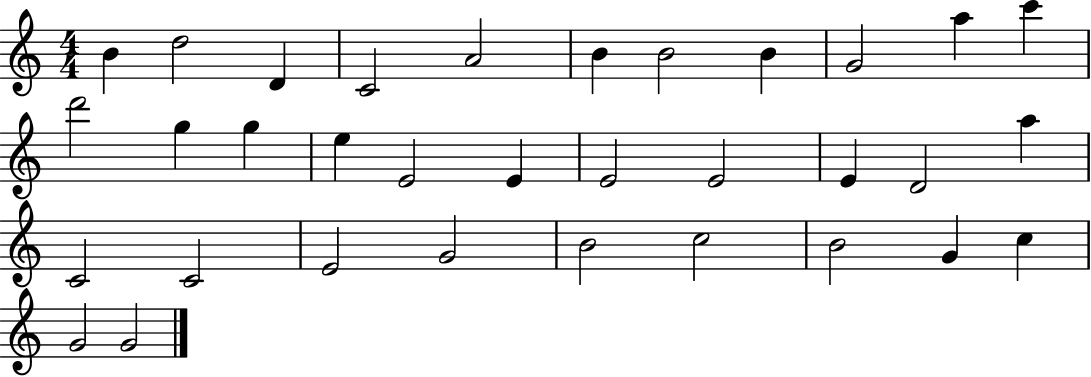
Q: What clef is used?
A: treble